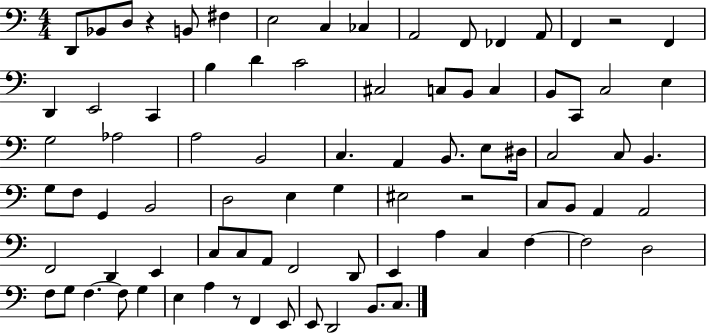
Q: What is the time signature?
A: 4/4